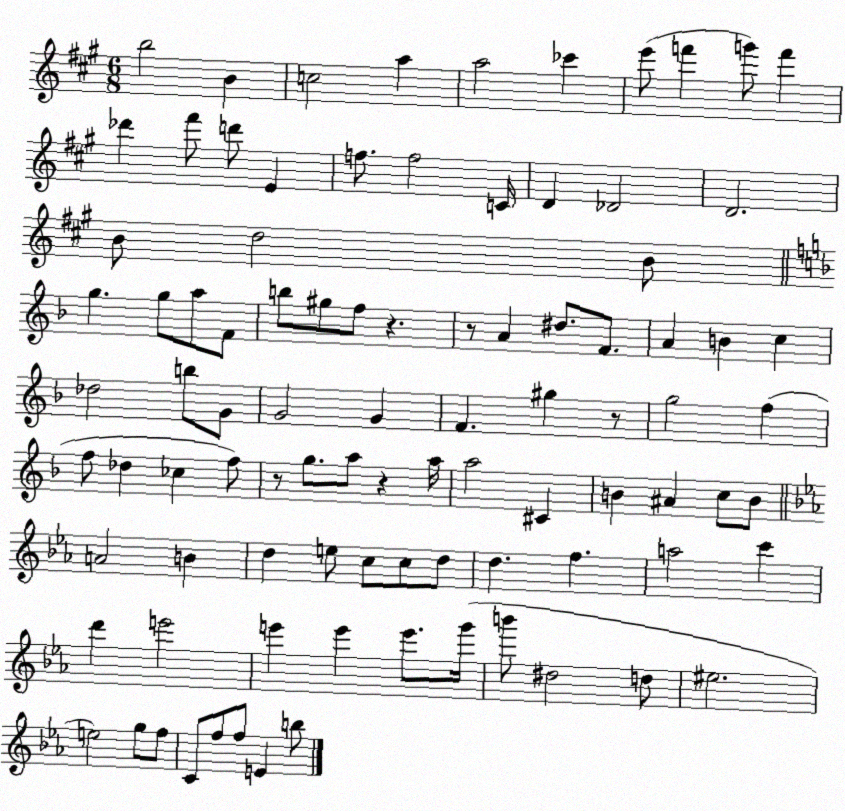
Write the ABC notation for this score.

X:1
T:
M:6/8
L:1/8
K:A
b4 B2 | =c4 a2 | a4 _c'2 | (e' =f'2 =g') =f'2 |
_d'2 f' =d' E2 | =f3/2 =f4 =C/2 | D2 _D4 | D6 |
B d4 B ||
K:Dm
g3 g a F | =b ^g f z3 | z A2 ^d3/2 F3/2 | A2 =B2 c2 |
_d4 =b G | G4 G2 | F3 ^g2 z | g4 (f2 |
f _d2 _c2 f) | z g3/2 a z2 a/2 | a4 ^C2 | =B2 ^A2 c =B ||
K:Eb
=A4 =B2 | d2 =e c c d | d3 f3 | =a4 c'2 |
d'2 =e'4 | =e'2 =e'2 =e'3/2 (g'/2 | =b' ^d4 =d | ^e6 |
=e4) g f | C f f =E2 =b |]